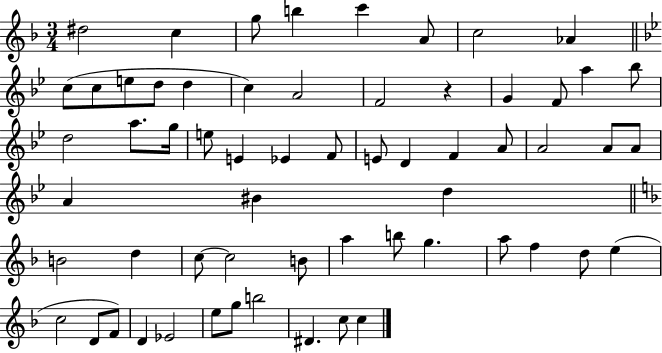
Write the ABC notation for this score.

X:1
T:
M:3/4
L:1/8
K:F
^d4 c2 | g =b2 c'2 A | c4 _A2 ||
K:Gm
(c c =e d d2 | c2) A4 | F4 z2 | G2 F a2 b |
d4 a3/2 g/2 | =e =E2 _E2 F | =E D2 F2 A | A4 A A |
A2 ^B2 d2 ||
K:F
=B4 d2 | c- c4 =B | a2 =b g3 | a f2 d (e2 |
c4 D F) | D2 _E4 | e g =b4 | ^D3 c c2 |]